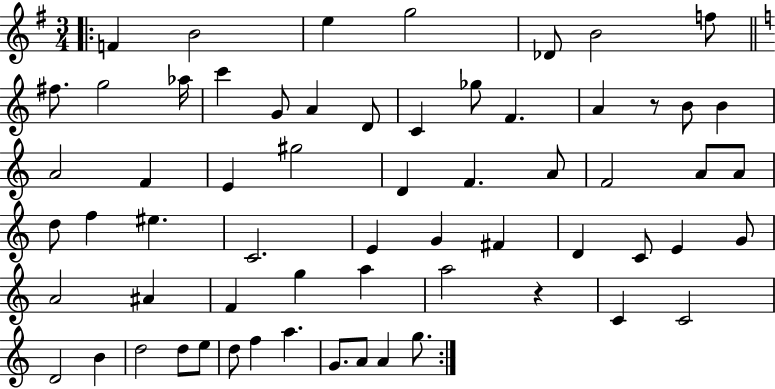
{
  \clef treble
  \numericTimeSignature
  \time 3/4
  \key g \major
  \repeat volta 2 { \bar ".|:" f'4 b'2 | e''4 g''2 | des'8 b'2 f''8 | \bar "||" \break \key c \major fis''8. g''2 aes''16 | c'''4 g'8 a'4 d'8 | c'4 ges''8 f'4. | a'4 r8 b'8 b'4 | \break a'2 f'4 | e'4 gis''2 | d'4 f'4. a'8 | f'2 a'8 a'8 | \break d''8 f''4 eis''4. | c'2. | e'4 g'4 fis'4 | d'4 c'8 e'4 g'8 | \break a'2 ais'4 | f'4 g''4 a''4 | a''2 r4 | c'4 c'2 | \break d'2 b'4 | d''2 d''8 e''8 | d''8 f''4 a''4. | g'8. a'8 a'4 g''8. | \break }
}